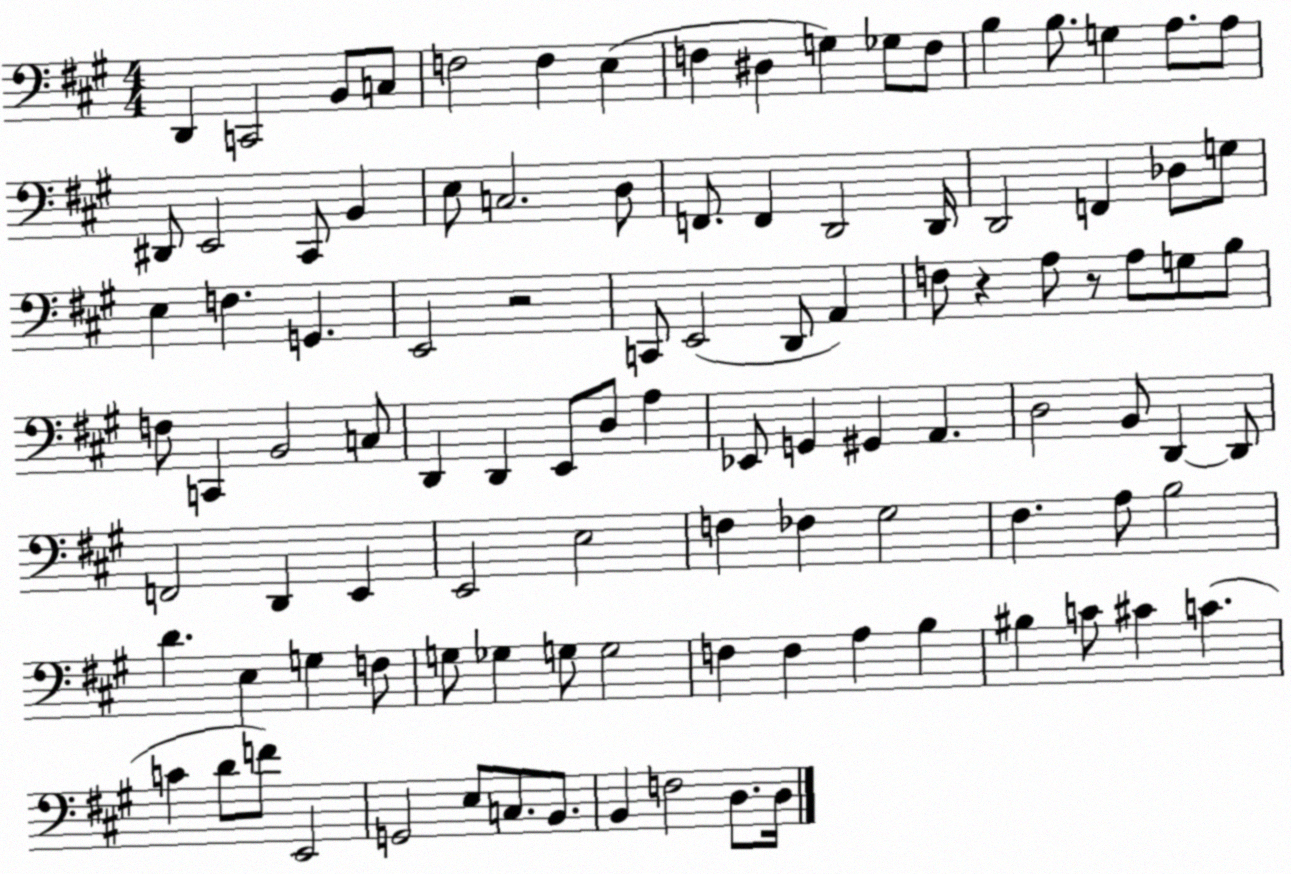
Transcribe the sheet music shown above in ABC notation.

X:1
T:
M:4/4
L:1/8
K:A clef=bass
D,,2 =C,,4 B,, =C, | =F,4 =F,2 (E,2 | =F,2 ^D,2 =G,2) _G, =F, | B,2 B,3/2 =G,2 A,3/2 A, |
^D,, E,,4 C,, B,,2 | E, =C,6 D, | =F,,3/2 =F,,2 D,,4 D,,/2 | D,,4 =F,,2 _D, =G, |
E,2 =F,3 =G,,3 | E,,4 z4 | =C,, (E,,4 D,, A,,2) | =F, z2 A, z A, =G, B, |
=F, =C,,2 B,,4 =C, | D,,2 D,,2 E,, D, A,2 | _E,, =G,,2 ^G,,2 A,,3 | D,4 B,, D,,2- D,, |
=F,,4 D,,2 E,,2 | E,,4 E,4 | =F,2 _F,2 G,4 | F,3 A, B,4 |
D3 E,2 =G,2 =F, | =G, _G,2 =G, =G,4 | =F,2 =F,2 A,2 B,2 | ^B,2 =C ^C2 (=C3 |
=C2 D =F) E,,4 | =G,,4 E, =C,3/2 B,,3/2 | B,,2 =F,4 D,3/2 D,/2 |]